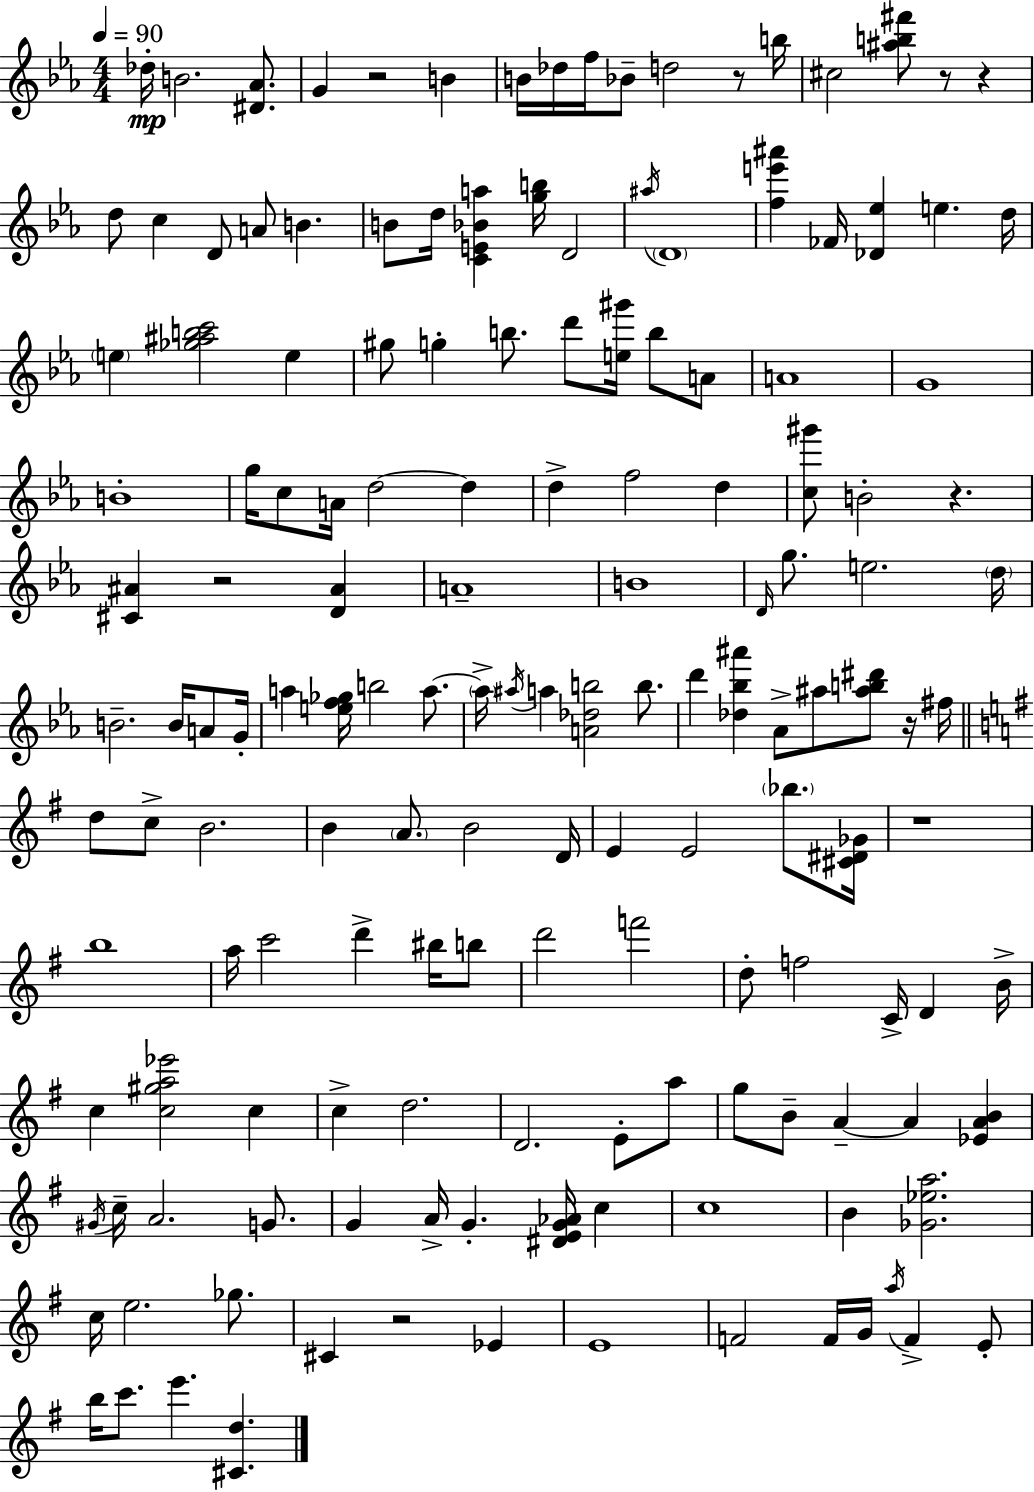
{
  \clef treble
  \numericTimeSignature
  \time 4/4
  \key c \minor
  \tempo 4 = 90
  des''16-.\mp b'2. <dis' aes'>8. | g'4 r2 b'4 | b'16 des''16 f''16 bes'8-- d''2 r8 b''16 | cis''2 <ais'' b'' fis'''>8 r8 r4 | \break d''8 c''4 d'8 a'8 b'4. | b'8 d''16 <c' e' bes' a''>4 <g'' b''>16 d'2 | \acciaccatura { ais''16 } \parenthesize d'1 | <f'' e''' ais'''>4 fes'16 <des' ees''>4 e''4. d''16 | \break \parenthesize e''4 <ges'' ais'' b'' c'''>2 e''4 | gis''8 g''4-. b''8. d'''8 <e'' gis'''>16 b''8 a'8 | a'1 | g'1 | \break b'1-. | g''16 c''8 a'16 d''2~ d''4 | d''4-> f''2 d''4 | <c'' gis'''>8 b'2-. r4. | \break <cis' ais'>4 r2 <d' ais'>4 | a'1-- | b'1 | \grace { d'16 } g''8. e''2. \parenthesize d''16 | \break b'2.-- b'16 a'8 g'16-. | a''4 <e'' f'' ges''>16 b''2 a''8.~ | \parenthesize a''16-> \acciaccatura { ais''16 } a''4 <a' des'' b''>2 b''8. | d'''4 <des'' bes'' ais'''>4 aes'8-> ais''8 <ais'' b'' dis'''>8 r16 fis''16 | \break \bar "||" \break \key g \major d''8 c''8-> b'2. | b'4 \parenthesize a'8. b'2 d'16 | e'4 e'2 \parenthesize bes''8. <cis' dis' ges'>16 | r1 | \break b''1 | a''16 c'''2 d'''4-> bis''16 b''8 | d'''2 f'''2 | d''8-. f''2 c'16-> d'4 b'16-> | \break c''4 <c'' gis'' a'' ees'''>2 c''4 | c''4-> d''2. | d'2. e'8-. a''8 | g''8 b'8-- a'4--~ a'4 <ees' a' b'>4 | \break \acciaccatura { gis'16 } c''16-- a'2. g'8. | g'4 a'16-> g'4.-. <dis' e' g' aes'>16 c''4 | c''1 | b'4 <ges' ees'' a''>2. | \break c''16 e''2. ges''8. | cis'4 r2 ees'4 | e'1 | f'2 f'16 g'16 \acciaccatura { a''16 } f'4-> e'8-. | \break b''16 c'''8. e'''4. <cis' d''>4. | \bar "|."
}